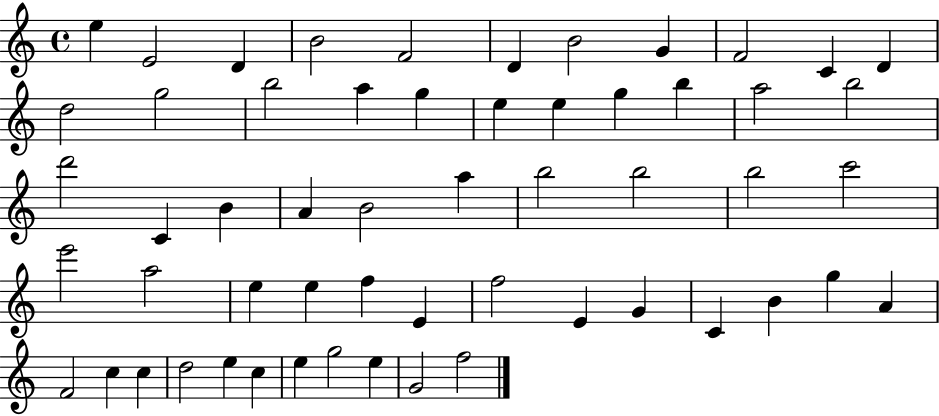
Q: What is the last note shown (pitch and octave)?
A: F5